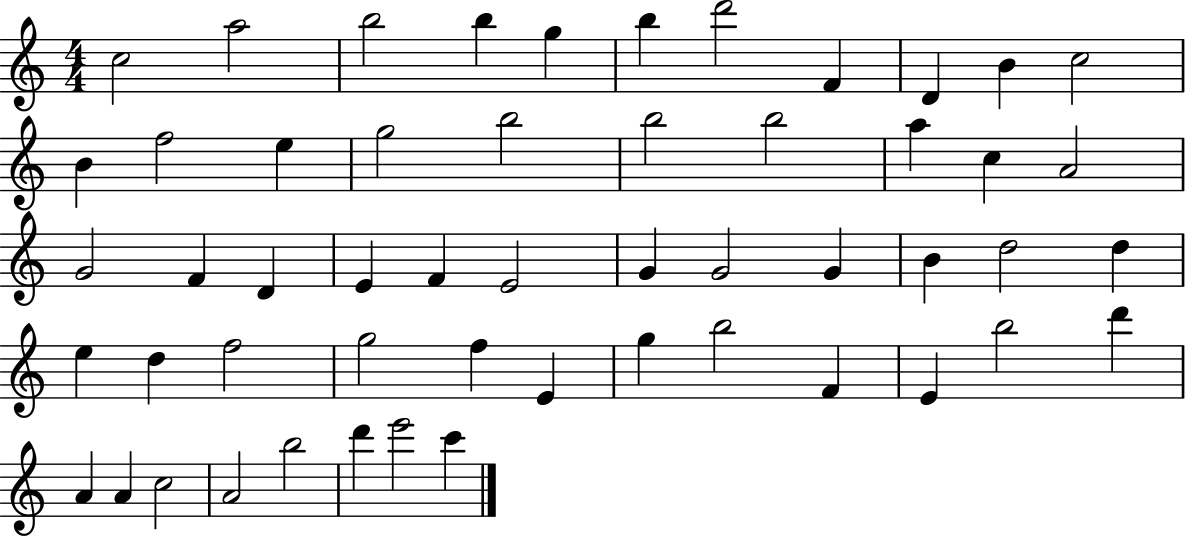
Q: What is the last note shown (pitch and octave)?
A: C6